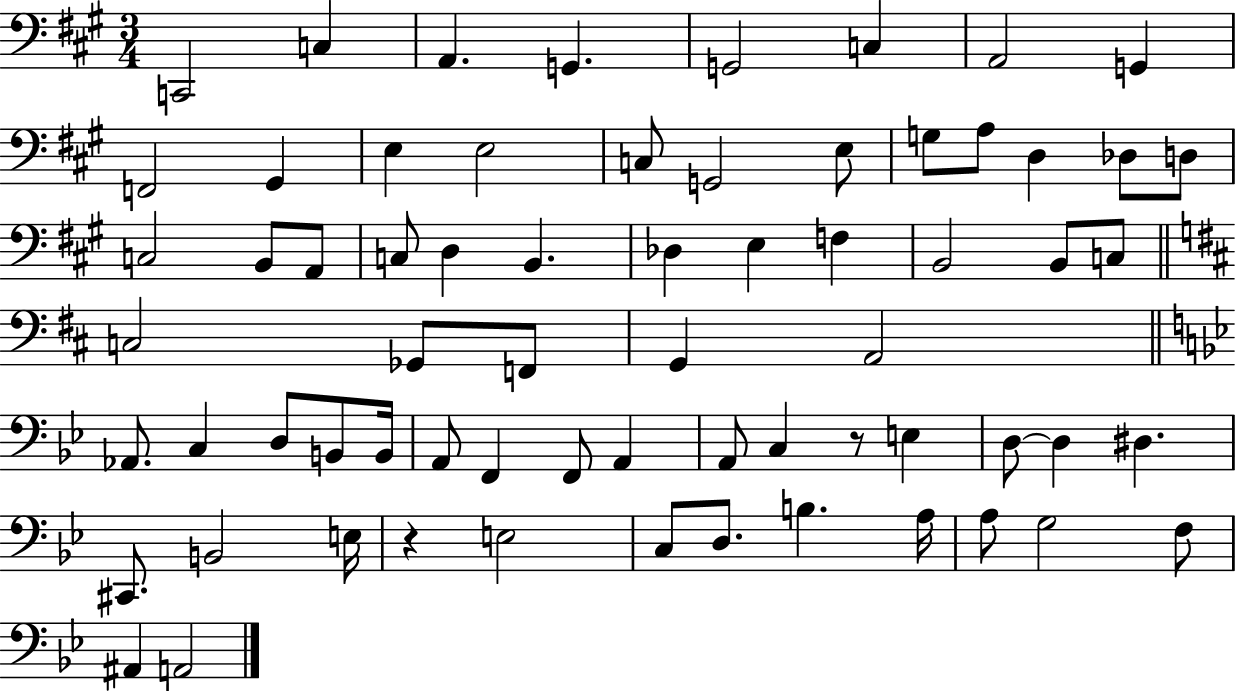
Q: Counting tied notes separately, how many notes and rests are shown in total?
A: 67